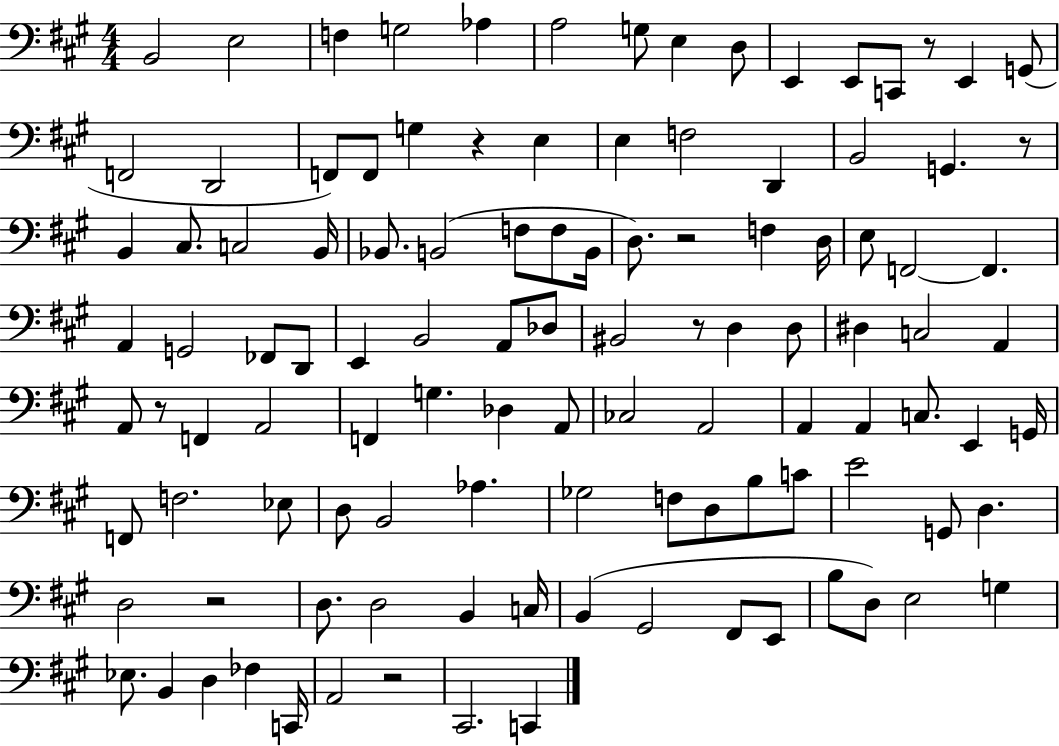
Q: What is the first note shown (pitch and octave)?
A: B2